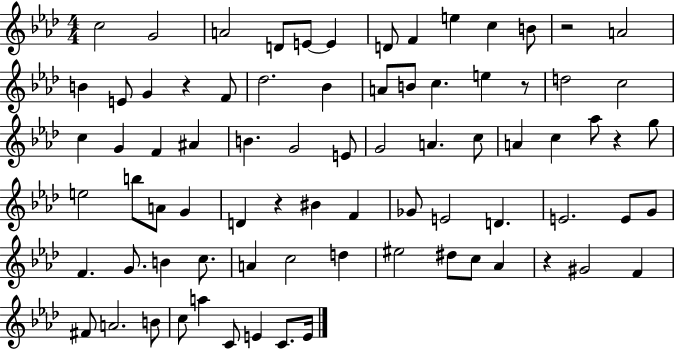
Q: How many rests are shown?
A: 6